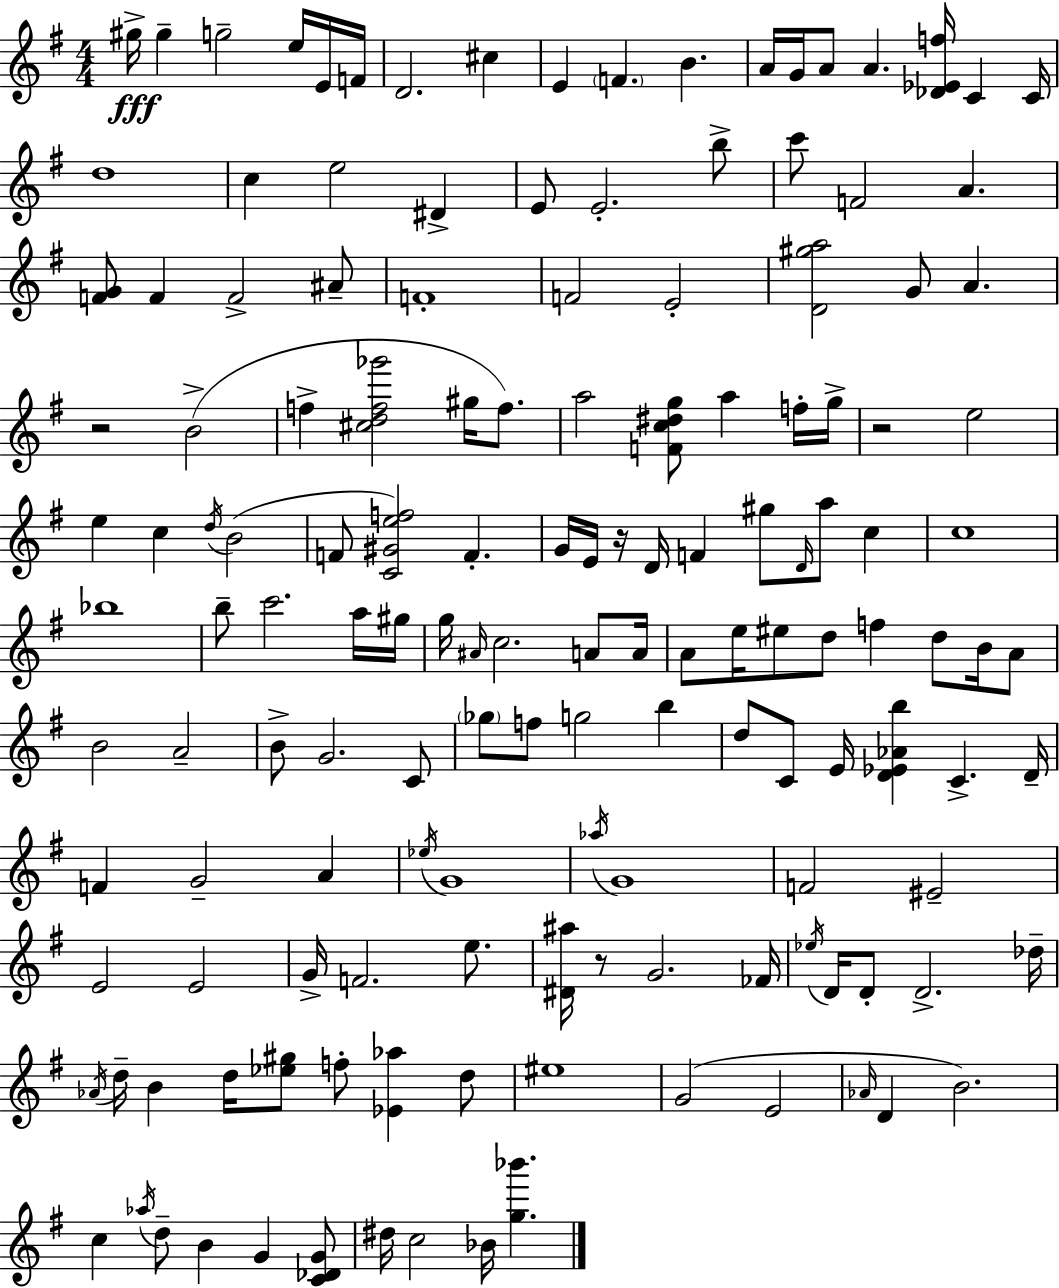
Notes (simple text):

G#5/s G#5/q G5/h E5/s E4/s F4/s D4/h. C#5/q E4/q F4/q. B4/q. A4/s G4/s A4/e A4/q. [Db4,Eb4,F5]/s C4/q C4/s D5/w C5/q E5/h D#4/q E4/e E4/h. B5/e C6/e F4/h A4/q. [F4,G4]/e F4/q F4/h A#4/e F4/w F4/h E4/h [D4,G#5,A5]/h G4/e A4/q. R/h B4/h F5/q [C#5,D5,F5,Gb6]/h G#5/s F5/e. A5/h [F4,C5,D#5,G5]/e A5/q F5/s G5/s R/h E5/h E5/q C5/q {D5/s} B4/h F4/e [C4,G#4,E5,F5]/h F4/q. G4/s E4/s R/s D4/s F4/q G#5/e {D4/s} A5/e C5/q C5/w Bb5/w B5/e C6/h. A5/s G#5/s G5/s {A#4/s} C5/h. A4/e A4/s A4/e E5/s E#5/e D5/e F5/q D5/e B4/s A4/e B4/h A4/h B4/e G4/h. C4/e Gb5/e F5/e G5/h B5/q D5/e C4/e E4/s [D4,Eb4,Ab4,B5]/q C4/q. D4/s F4/q G4/h A4/q {Eb5/s} G4/w {Ab5/s} G4/w F4/h E#4/h E4/h E4/h G4/s F4/h. E5/e. [D#4,A#5]/s R/e G4/h. Fb4/s {Eb5/s} D4/s D4/e D4/h. Db5/s {Ab4/s} D5/s B4/q D5/s [Eb5,G#5]/e F5/e [Eb4,Ab5]/q D5/e E#5/w G4/h E4/h {Ab4/s} D4/q B4/h. C5/q {Ab5/s} D5/e B4/q G4/q [C4,Db4,G4]/e D#5/s C5/h Bb4/s [G5,Bb6]/q.